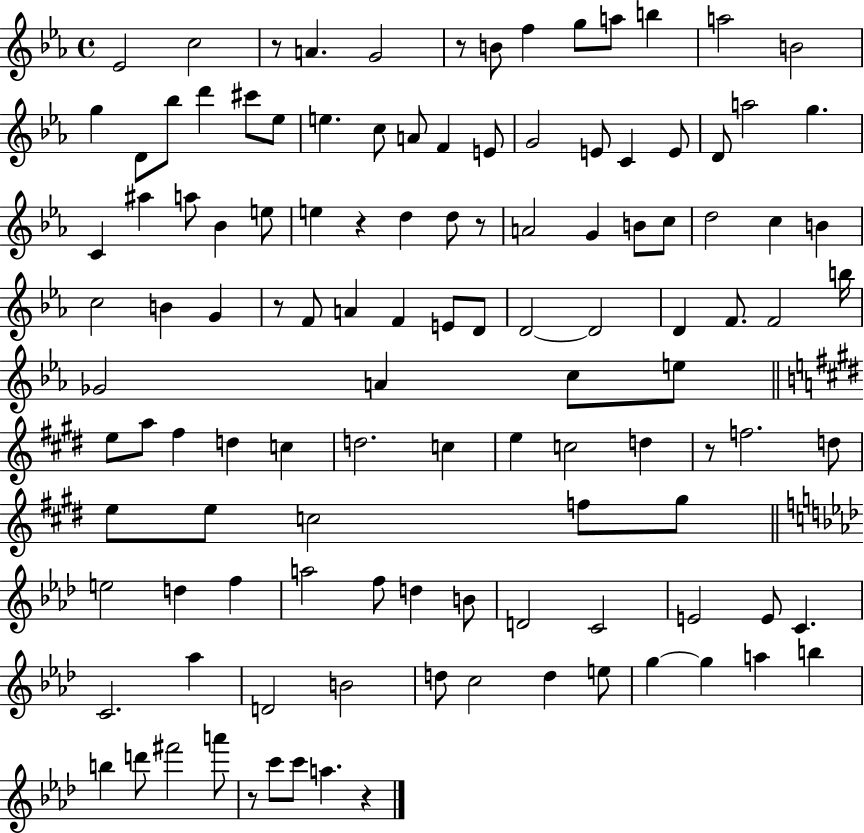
Eb4/h C5/h R/e A4/q. G4/h R/e B4/e F5/q G5/e A5/e B5/q A5/h B4/h G5/q D4/e Bb5/e D6/q C#6/e Eb5/e E5/q. C5/e A4/e F4/q E4/e G4/h E4/e C4/q E4/e D4/e A5/h G5/q. C4/q A#5/q A5/e Bb4/q E5/e E5/q R/q D5/q D5/e R/e A4/h G4/q B4/e C5/e D5/h C5/q B4/q C5/h B4/q G4/q R/e F4/e A4/q F4/q E4/e D4/e D4/h D4/h D4/q F4/e. F4/h B5/s Gb4/h A4/q C5/e E5/e E5/e A5/e F#5/q D5/q C5/q D5/h. C5/q E5/q C5/h D5/q R/e F5/h. D5/e E5/e E5/e C5/h F5/e G#5/e E5/h D5/q F5/q A5/h F5/e D5/q B4/e D4/h C4/h E4/h E4/e C4/q. C4/h. Ab5/q D4/h B4/h D5/e C5/h D5/q E5/e G5/q G5/q A5/q B5/q B5/q D6/e F#6/h A6/e R/e C6/e C6/e A5/q. R/q